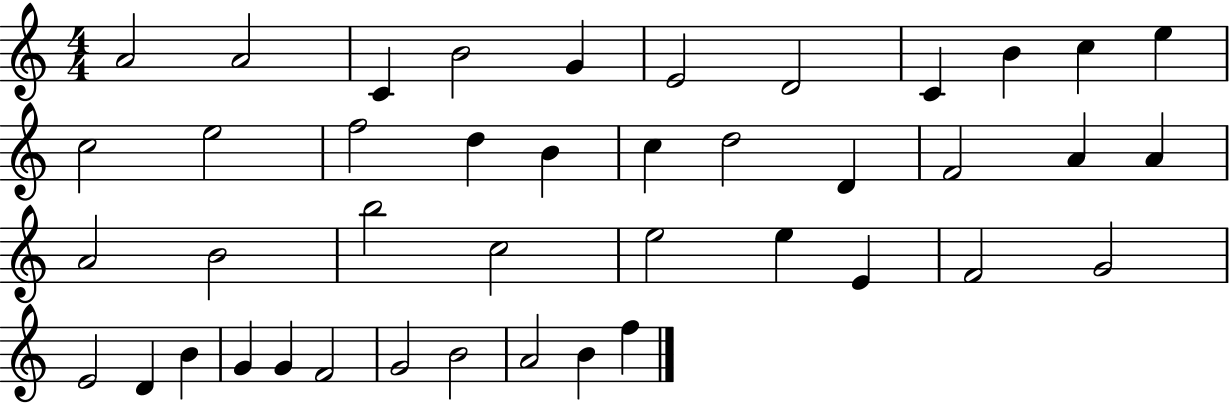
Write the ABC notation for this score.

X:1
T:
M:4/4
L:1/8
K:C
A4 A4 | C2 B4 G2 | E4 D4 | C2 B2 c2 e2 |
c4 e4 | f4 d2 B2 | c2 d4 D2 | F4 A2 A2 |
A4 B4 | b4 c4 | e4 e2 E2 | F4 G4 |
E4 D2 B2 | G2 G2 F4 | G4 B4 | A4 B2 f2 |]